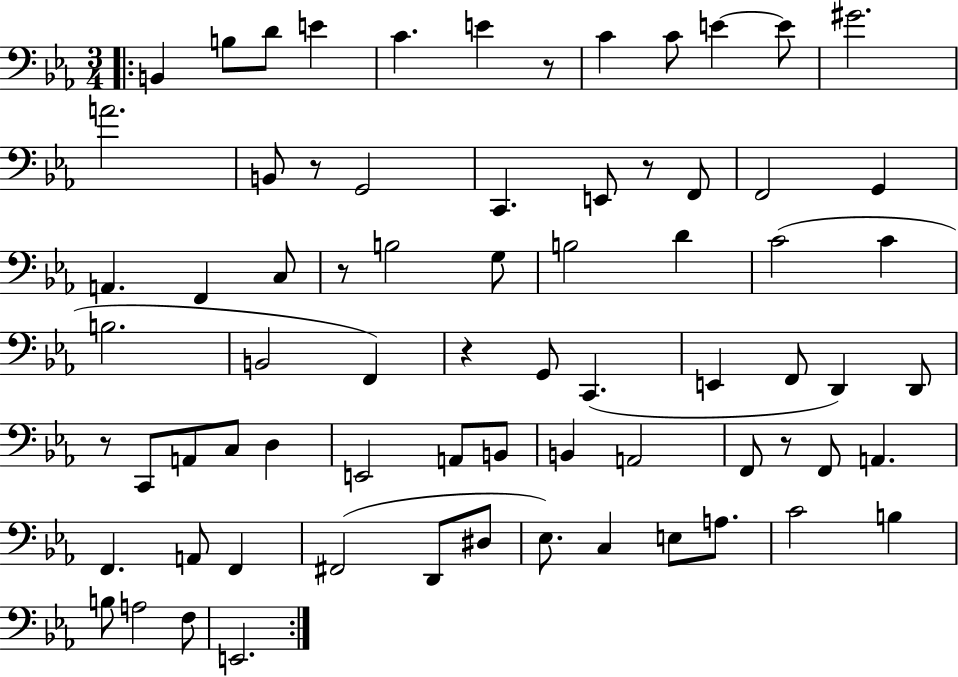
B2/q B3/e D4/e E4/q C4/q. E4/q R/e C4/q C4/e E4/q E4/e G#4/h. A4/h. B2/e R/e G2/h C2/q. E2/e R/e F2/e F2/h G2/q A2/q. F2/q C3/e R/e B3/h G3/e B3/h D4/q C4/h C4/q B3/h. B2/h F2/q R/q G2/e C2/q. E2/q F2/e D2/q D2/e R/e C2/e A2/e C3/e D3/q E2/h A2/e B2/e B2/q A2/h F2/e R/e F2/e A2/q. F2/q. A2/e F2/q F#2/h D2/e D#3/e Eb3/e. C3/q E3/e A3/e. C4/h B3/q B3/e A3/h F3/e E2/h.